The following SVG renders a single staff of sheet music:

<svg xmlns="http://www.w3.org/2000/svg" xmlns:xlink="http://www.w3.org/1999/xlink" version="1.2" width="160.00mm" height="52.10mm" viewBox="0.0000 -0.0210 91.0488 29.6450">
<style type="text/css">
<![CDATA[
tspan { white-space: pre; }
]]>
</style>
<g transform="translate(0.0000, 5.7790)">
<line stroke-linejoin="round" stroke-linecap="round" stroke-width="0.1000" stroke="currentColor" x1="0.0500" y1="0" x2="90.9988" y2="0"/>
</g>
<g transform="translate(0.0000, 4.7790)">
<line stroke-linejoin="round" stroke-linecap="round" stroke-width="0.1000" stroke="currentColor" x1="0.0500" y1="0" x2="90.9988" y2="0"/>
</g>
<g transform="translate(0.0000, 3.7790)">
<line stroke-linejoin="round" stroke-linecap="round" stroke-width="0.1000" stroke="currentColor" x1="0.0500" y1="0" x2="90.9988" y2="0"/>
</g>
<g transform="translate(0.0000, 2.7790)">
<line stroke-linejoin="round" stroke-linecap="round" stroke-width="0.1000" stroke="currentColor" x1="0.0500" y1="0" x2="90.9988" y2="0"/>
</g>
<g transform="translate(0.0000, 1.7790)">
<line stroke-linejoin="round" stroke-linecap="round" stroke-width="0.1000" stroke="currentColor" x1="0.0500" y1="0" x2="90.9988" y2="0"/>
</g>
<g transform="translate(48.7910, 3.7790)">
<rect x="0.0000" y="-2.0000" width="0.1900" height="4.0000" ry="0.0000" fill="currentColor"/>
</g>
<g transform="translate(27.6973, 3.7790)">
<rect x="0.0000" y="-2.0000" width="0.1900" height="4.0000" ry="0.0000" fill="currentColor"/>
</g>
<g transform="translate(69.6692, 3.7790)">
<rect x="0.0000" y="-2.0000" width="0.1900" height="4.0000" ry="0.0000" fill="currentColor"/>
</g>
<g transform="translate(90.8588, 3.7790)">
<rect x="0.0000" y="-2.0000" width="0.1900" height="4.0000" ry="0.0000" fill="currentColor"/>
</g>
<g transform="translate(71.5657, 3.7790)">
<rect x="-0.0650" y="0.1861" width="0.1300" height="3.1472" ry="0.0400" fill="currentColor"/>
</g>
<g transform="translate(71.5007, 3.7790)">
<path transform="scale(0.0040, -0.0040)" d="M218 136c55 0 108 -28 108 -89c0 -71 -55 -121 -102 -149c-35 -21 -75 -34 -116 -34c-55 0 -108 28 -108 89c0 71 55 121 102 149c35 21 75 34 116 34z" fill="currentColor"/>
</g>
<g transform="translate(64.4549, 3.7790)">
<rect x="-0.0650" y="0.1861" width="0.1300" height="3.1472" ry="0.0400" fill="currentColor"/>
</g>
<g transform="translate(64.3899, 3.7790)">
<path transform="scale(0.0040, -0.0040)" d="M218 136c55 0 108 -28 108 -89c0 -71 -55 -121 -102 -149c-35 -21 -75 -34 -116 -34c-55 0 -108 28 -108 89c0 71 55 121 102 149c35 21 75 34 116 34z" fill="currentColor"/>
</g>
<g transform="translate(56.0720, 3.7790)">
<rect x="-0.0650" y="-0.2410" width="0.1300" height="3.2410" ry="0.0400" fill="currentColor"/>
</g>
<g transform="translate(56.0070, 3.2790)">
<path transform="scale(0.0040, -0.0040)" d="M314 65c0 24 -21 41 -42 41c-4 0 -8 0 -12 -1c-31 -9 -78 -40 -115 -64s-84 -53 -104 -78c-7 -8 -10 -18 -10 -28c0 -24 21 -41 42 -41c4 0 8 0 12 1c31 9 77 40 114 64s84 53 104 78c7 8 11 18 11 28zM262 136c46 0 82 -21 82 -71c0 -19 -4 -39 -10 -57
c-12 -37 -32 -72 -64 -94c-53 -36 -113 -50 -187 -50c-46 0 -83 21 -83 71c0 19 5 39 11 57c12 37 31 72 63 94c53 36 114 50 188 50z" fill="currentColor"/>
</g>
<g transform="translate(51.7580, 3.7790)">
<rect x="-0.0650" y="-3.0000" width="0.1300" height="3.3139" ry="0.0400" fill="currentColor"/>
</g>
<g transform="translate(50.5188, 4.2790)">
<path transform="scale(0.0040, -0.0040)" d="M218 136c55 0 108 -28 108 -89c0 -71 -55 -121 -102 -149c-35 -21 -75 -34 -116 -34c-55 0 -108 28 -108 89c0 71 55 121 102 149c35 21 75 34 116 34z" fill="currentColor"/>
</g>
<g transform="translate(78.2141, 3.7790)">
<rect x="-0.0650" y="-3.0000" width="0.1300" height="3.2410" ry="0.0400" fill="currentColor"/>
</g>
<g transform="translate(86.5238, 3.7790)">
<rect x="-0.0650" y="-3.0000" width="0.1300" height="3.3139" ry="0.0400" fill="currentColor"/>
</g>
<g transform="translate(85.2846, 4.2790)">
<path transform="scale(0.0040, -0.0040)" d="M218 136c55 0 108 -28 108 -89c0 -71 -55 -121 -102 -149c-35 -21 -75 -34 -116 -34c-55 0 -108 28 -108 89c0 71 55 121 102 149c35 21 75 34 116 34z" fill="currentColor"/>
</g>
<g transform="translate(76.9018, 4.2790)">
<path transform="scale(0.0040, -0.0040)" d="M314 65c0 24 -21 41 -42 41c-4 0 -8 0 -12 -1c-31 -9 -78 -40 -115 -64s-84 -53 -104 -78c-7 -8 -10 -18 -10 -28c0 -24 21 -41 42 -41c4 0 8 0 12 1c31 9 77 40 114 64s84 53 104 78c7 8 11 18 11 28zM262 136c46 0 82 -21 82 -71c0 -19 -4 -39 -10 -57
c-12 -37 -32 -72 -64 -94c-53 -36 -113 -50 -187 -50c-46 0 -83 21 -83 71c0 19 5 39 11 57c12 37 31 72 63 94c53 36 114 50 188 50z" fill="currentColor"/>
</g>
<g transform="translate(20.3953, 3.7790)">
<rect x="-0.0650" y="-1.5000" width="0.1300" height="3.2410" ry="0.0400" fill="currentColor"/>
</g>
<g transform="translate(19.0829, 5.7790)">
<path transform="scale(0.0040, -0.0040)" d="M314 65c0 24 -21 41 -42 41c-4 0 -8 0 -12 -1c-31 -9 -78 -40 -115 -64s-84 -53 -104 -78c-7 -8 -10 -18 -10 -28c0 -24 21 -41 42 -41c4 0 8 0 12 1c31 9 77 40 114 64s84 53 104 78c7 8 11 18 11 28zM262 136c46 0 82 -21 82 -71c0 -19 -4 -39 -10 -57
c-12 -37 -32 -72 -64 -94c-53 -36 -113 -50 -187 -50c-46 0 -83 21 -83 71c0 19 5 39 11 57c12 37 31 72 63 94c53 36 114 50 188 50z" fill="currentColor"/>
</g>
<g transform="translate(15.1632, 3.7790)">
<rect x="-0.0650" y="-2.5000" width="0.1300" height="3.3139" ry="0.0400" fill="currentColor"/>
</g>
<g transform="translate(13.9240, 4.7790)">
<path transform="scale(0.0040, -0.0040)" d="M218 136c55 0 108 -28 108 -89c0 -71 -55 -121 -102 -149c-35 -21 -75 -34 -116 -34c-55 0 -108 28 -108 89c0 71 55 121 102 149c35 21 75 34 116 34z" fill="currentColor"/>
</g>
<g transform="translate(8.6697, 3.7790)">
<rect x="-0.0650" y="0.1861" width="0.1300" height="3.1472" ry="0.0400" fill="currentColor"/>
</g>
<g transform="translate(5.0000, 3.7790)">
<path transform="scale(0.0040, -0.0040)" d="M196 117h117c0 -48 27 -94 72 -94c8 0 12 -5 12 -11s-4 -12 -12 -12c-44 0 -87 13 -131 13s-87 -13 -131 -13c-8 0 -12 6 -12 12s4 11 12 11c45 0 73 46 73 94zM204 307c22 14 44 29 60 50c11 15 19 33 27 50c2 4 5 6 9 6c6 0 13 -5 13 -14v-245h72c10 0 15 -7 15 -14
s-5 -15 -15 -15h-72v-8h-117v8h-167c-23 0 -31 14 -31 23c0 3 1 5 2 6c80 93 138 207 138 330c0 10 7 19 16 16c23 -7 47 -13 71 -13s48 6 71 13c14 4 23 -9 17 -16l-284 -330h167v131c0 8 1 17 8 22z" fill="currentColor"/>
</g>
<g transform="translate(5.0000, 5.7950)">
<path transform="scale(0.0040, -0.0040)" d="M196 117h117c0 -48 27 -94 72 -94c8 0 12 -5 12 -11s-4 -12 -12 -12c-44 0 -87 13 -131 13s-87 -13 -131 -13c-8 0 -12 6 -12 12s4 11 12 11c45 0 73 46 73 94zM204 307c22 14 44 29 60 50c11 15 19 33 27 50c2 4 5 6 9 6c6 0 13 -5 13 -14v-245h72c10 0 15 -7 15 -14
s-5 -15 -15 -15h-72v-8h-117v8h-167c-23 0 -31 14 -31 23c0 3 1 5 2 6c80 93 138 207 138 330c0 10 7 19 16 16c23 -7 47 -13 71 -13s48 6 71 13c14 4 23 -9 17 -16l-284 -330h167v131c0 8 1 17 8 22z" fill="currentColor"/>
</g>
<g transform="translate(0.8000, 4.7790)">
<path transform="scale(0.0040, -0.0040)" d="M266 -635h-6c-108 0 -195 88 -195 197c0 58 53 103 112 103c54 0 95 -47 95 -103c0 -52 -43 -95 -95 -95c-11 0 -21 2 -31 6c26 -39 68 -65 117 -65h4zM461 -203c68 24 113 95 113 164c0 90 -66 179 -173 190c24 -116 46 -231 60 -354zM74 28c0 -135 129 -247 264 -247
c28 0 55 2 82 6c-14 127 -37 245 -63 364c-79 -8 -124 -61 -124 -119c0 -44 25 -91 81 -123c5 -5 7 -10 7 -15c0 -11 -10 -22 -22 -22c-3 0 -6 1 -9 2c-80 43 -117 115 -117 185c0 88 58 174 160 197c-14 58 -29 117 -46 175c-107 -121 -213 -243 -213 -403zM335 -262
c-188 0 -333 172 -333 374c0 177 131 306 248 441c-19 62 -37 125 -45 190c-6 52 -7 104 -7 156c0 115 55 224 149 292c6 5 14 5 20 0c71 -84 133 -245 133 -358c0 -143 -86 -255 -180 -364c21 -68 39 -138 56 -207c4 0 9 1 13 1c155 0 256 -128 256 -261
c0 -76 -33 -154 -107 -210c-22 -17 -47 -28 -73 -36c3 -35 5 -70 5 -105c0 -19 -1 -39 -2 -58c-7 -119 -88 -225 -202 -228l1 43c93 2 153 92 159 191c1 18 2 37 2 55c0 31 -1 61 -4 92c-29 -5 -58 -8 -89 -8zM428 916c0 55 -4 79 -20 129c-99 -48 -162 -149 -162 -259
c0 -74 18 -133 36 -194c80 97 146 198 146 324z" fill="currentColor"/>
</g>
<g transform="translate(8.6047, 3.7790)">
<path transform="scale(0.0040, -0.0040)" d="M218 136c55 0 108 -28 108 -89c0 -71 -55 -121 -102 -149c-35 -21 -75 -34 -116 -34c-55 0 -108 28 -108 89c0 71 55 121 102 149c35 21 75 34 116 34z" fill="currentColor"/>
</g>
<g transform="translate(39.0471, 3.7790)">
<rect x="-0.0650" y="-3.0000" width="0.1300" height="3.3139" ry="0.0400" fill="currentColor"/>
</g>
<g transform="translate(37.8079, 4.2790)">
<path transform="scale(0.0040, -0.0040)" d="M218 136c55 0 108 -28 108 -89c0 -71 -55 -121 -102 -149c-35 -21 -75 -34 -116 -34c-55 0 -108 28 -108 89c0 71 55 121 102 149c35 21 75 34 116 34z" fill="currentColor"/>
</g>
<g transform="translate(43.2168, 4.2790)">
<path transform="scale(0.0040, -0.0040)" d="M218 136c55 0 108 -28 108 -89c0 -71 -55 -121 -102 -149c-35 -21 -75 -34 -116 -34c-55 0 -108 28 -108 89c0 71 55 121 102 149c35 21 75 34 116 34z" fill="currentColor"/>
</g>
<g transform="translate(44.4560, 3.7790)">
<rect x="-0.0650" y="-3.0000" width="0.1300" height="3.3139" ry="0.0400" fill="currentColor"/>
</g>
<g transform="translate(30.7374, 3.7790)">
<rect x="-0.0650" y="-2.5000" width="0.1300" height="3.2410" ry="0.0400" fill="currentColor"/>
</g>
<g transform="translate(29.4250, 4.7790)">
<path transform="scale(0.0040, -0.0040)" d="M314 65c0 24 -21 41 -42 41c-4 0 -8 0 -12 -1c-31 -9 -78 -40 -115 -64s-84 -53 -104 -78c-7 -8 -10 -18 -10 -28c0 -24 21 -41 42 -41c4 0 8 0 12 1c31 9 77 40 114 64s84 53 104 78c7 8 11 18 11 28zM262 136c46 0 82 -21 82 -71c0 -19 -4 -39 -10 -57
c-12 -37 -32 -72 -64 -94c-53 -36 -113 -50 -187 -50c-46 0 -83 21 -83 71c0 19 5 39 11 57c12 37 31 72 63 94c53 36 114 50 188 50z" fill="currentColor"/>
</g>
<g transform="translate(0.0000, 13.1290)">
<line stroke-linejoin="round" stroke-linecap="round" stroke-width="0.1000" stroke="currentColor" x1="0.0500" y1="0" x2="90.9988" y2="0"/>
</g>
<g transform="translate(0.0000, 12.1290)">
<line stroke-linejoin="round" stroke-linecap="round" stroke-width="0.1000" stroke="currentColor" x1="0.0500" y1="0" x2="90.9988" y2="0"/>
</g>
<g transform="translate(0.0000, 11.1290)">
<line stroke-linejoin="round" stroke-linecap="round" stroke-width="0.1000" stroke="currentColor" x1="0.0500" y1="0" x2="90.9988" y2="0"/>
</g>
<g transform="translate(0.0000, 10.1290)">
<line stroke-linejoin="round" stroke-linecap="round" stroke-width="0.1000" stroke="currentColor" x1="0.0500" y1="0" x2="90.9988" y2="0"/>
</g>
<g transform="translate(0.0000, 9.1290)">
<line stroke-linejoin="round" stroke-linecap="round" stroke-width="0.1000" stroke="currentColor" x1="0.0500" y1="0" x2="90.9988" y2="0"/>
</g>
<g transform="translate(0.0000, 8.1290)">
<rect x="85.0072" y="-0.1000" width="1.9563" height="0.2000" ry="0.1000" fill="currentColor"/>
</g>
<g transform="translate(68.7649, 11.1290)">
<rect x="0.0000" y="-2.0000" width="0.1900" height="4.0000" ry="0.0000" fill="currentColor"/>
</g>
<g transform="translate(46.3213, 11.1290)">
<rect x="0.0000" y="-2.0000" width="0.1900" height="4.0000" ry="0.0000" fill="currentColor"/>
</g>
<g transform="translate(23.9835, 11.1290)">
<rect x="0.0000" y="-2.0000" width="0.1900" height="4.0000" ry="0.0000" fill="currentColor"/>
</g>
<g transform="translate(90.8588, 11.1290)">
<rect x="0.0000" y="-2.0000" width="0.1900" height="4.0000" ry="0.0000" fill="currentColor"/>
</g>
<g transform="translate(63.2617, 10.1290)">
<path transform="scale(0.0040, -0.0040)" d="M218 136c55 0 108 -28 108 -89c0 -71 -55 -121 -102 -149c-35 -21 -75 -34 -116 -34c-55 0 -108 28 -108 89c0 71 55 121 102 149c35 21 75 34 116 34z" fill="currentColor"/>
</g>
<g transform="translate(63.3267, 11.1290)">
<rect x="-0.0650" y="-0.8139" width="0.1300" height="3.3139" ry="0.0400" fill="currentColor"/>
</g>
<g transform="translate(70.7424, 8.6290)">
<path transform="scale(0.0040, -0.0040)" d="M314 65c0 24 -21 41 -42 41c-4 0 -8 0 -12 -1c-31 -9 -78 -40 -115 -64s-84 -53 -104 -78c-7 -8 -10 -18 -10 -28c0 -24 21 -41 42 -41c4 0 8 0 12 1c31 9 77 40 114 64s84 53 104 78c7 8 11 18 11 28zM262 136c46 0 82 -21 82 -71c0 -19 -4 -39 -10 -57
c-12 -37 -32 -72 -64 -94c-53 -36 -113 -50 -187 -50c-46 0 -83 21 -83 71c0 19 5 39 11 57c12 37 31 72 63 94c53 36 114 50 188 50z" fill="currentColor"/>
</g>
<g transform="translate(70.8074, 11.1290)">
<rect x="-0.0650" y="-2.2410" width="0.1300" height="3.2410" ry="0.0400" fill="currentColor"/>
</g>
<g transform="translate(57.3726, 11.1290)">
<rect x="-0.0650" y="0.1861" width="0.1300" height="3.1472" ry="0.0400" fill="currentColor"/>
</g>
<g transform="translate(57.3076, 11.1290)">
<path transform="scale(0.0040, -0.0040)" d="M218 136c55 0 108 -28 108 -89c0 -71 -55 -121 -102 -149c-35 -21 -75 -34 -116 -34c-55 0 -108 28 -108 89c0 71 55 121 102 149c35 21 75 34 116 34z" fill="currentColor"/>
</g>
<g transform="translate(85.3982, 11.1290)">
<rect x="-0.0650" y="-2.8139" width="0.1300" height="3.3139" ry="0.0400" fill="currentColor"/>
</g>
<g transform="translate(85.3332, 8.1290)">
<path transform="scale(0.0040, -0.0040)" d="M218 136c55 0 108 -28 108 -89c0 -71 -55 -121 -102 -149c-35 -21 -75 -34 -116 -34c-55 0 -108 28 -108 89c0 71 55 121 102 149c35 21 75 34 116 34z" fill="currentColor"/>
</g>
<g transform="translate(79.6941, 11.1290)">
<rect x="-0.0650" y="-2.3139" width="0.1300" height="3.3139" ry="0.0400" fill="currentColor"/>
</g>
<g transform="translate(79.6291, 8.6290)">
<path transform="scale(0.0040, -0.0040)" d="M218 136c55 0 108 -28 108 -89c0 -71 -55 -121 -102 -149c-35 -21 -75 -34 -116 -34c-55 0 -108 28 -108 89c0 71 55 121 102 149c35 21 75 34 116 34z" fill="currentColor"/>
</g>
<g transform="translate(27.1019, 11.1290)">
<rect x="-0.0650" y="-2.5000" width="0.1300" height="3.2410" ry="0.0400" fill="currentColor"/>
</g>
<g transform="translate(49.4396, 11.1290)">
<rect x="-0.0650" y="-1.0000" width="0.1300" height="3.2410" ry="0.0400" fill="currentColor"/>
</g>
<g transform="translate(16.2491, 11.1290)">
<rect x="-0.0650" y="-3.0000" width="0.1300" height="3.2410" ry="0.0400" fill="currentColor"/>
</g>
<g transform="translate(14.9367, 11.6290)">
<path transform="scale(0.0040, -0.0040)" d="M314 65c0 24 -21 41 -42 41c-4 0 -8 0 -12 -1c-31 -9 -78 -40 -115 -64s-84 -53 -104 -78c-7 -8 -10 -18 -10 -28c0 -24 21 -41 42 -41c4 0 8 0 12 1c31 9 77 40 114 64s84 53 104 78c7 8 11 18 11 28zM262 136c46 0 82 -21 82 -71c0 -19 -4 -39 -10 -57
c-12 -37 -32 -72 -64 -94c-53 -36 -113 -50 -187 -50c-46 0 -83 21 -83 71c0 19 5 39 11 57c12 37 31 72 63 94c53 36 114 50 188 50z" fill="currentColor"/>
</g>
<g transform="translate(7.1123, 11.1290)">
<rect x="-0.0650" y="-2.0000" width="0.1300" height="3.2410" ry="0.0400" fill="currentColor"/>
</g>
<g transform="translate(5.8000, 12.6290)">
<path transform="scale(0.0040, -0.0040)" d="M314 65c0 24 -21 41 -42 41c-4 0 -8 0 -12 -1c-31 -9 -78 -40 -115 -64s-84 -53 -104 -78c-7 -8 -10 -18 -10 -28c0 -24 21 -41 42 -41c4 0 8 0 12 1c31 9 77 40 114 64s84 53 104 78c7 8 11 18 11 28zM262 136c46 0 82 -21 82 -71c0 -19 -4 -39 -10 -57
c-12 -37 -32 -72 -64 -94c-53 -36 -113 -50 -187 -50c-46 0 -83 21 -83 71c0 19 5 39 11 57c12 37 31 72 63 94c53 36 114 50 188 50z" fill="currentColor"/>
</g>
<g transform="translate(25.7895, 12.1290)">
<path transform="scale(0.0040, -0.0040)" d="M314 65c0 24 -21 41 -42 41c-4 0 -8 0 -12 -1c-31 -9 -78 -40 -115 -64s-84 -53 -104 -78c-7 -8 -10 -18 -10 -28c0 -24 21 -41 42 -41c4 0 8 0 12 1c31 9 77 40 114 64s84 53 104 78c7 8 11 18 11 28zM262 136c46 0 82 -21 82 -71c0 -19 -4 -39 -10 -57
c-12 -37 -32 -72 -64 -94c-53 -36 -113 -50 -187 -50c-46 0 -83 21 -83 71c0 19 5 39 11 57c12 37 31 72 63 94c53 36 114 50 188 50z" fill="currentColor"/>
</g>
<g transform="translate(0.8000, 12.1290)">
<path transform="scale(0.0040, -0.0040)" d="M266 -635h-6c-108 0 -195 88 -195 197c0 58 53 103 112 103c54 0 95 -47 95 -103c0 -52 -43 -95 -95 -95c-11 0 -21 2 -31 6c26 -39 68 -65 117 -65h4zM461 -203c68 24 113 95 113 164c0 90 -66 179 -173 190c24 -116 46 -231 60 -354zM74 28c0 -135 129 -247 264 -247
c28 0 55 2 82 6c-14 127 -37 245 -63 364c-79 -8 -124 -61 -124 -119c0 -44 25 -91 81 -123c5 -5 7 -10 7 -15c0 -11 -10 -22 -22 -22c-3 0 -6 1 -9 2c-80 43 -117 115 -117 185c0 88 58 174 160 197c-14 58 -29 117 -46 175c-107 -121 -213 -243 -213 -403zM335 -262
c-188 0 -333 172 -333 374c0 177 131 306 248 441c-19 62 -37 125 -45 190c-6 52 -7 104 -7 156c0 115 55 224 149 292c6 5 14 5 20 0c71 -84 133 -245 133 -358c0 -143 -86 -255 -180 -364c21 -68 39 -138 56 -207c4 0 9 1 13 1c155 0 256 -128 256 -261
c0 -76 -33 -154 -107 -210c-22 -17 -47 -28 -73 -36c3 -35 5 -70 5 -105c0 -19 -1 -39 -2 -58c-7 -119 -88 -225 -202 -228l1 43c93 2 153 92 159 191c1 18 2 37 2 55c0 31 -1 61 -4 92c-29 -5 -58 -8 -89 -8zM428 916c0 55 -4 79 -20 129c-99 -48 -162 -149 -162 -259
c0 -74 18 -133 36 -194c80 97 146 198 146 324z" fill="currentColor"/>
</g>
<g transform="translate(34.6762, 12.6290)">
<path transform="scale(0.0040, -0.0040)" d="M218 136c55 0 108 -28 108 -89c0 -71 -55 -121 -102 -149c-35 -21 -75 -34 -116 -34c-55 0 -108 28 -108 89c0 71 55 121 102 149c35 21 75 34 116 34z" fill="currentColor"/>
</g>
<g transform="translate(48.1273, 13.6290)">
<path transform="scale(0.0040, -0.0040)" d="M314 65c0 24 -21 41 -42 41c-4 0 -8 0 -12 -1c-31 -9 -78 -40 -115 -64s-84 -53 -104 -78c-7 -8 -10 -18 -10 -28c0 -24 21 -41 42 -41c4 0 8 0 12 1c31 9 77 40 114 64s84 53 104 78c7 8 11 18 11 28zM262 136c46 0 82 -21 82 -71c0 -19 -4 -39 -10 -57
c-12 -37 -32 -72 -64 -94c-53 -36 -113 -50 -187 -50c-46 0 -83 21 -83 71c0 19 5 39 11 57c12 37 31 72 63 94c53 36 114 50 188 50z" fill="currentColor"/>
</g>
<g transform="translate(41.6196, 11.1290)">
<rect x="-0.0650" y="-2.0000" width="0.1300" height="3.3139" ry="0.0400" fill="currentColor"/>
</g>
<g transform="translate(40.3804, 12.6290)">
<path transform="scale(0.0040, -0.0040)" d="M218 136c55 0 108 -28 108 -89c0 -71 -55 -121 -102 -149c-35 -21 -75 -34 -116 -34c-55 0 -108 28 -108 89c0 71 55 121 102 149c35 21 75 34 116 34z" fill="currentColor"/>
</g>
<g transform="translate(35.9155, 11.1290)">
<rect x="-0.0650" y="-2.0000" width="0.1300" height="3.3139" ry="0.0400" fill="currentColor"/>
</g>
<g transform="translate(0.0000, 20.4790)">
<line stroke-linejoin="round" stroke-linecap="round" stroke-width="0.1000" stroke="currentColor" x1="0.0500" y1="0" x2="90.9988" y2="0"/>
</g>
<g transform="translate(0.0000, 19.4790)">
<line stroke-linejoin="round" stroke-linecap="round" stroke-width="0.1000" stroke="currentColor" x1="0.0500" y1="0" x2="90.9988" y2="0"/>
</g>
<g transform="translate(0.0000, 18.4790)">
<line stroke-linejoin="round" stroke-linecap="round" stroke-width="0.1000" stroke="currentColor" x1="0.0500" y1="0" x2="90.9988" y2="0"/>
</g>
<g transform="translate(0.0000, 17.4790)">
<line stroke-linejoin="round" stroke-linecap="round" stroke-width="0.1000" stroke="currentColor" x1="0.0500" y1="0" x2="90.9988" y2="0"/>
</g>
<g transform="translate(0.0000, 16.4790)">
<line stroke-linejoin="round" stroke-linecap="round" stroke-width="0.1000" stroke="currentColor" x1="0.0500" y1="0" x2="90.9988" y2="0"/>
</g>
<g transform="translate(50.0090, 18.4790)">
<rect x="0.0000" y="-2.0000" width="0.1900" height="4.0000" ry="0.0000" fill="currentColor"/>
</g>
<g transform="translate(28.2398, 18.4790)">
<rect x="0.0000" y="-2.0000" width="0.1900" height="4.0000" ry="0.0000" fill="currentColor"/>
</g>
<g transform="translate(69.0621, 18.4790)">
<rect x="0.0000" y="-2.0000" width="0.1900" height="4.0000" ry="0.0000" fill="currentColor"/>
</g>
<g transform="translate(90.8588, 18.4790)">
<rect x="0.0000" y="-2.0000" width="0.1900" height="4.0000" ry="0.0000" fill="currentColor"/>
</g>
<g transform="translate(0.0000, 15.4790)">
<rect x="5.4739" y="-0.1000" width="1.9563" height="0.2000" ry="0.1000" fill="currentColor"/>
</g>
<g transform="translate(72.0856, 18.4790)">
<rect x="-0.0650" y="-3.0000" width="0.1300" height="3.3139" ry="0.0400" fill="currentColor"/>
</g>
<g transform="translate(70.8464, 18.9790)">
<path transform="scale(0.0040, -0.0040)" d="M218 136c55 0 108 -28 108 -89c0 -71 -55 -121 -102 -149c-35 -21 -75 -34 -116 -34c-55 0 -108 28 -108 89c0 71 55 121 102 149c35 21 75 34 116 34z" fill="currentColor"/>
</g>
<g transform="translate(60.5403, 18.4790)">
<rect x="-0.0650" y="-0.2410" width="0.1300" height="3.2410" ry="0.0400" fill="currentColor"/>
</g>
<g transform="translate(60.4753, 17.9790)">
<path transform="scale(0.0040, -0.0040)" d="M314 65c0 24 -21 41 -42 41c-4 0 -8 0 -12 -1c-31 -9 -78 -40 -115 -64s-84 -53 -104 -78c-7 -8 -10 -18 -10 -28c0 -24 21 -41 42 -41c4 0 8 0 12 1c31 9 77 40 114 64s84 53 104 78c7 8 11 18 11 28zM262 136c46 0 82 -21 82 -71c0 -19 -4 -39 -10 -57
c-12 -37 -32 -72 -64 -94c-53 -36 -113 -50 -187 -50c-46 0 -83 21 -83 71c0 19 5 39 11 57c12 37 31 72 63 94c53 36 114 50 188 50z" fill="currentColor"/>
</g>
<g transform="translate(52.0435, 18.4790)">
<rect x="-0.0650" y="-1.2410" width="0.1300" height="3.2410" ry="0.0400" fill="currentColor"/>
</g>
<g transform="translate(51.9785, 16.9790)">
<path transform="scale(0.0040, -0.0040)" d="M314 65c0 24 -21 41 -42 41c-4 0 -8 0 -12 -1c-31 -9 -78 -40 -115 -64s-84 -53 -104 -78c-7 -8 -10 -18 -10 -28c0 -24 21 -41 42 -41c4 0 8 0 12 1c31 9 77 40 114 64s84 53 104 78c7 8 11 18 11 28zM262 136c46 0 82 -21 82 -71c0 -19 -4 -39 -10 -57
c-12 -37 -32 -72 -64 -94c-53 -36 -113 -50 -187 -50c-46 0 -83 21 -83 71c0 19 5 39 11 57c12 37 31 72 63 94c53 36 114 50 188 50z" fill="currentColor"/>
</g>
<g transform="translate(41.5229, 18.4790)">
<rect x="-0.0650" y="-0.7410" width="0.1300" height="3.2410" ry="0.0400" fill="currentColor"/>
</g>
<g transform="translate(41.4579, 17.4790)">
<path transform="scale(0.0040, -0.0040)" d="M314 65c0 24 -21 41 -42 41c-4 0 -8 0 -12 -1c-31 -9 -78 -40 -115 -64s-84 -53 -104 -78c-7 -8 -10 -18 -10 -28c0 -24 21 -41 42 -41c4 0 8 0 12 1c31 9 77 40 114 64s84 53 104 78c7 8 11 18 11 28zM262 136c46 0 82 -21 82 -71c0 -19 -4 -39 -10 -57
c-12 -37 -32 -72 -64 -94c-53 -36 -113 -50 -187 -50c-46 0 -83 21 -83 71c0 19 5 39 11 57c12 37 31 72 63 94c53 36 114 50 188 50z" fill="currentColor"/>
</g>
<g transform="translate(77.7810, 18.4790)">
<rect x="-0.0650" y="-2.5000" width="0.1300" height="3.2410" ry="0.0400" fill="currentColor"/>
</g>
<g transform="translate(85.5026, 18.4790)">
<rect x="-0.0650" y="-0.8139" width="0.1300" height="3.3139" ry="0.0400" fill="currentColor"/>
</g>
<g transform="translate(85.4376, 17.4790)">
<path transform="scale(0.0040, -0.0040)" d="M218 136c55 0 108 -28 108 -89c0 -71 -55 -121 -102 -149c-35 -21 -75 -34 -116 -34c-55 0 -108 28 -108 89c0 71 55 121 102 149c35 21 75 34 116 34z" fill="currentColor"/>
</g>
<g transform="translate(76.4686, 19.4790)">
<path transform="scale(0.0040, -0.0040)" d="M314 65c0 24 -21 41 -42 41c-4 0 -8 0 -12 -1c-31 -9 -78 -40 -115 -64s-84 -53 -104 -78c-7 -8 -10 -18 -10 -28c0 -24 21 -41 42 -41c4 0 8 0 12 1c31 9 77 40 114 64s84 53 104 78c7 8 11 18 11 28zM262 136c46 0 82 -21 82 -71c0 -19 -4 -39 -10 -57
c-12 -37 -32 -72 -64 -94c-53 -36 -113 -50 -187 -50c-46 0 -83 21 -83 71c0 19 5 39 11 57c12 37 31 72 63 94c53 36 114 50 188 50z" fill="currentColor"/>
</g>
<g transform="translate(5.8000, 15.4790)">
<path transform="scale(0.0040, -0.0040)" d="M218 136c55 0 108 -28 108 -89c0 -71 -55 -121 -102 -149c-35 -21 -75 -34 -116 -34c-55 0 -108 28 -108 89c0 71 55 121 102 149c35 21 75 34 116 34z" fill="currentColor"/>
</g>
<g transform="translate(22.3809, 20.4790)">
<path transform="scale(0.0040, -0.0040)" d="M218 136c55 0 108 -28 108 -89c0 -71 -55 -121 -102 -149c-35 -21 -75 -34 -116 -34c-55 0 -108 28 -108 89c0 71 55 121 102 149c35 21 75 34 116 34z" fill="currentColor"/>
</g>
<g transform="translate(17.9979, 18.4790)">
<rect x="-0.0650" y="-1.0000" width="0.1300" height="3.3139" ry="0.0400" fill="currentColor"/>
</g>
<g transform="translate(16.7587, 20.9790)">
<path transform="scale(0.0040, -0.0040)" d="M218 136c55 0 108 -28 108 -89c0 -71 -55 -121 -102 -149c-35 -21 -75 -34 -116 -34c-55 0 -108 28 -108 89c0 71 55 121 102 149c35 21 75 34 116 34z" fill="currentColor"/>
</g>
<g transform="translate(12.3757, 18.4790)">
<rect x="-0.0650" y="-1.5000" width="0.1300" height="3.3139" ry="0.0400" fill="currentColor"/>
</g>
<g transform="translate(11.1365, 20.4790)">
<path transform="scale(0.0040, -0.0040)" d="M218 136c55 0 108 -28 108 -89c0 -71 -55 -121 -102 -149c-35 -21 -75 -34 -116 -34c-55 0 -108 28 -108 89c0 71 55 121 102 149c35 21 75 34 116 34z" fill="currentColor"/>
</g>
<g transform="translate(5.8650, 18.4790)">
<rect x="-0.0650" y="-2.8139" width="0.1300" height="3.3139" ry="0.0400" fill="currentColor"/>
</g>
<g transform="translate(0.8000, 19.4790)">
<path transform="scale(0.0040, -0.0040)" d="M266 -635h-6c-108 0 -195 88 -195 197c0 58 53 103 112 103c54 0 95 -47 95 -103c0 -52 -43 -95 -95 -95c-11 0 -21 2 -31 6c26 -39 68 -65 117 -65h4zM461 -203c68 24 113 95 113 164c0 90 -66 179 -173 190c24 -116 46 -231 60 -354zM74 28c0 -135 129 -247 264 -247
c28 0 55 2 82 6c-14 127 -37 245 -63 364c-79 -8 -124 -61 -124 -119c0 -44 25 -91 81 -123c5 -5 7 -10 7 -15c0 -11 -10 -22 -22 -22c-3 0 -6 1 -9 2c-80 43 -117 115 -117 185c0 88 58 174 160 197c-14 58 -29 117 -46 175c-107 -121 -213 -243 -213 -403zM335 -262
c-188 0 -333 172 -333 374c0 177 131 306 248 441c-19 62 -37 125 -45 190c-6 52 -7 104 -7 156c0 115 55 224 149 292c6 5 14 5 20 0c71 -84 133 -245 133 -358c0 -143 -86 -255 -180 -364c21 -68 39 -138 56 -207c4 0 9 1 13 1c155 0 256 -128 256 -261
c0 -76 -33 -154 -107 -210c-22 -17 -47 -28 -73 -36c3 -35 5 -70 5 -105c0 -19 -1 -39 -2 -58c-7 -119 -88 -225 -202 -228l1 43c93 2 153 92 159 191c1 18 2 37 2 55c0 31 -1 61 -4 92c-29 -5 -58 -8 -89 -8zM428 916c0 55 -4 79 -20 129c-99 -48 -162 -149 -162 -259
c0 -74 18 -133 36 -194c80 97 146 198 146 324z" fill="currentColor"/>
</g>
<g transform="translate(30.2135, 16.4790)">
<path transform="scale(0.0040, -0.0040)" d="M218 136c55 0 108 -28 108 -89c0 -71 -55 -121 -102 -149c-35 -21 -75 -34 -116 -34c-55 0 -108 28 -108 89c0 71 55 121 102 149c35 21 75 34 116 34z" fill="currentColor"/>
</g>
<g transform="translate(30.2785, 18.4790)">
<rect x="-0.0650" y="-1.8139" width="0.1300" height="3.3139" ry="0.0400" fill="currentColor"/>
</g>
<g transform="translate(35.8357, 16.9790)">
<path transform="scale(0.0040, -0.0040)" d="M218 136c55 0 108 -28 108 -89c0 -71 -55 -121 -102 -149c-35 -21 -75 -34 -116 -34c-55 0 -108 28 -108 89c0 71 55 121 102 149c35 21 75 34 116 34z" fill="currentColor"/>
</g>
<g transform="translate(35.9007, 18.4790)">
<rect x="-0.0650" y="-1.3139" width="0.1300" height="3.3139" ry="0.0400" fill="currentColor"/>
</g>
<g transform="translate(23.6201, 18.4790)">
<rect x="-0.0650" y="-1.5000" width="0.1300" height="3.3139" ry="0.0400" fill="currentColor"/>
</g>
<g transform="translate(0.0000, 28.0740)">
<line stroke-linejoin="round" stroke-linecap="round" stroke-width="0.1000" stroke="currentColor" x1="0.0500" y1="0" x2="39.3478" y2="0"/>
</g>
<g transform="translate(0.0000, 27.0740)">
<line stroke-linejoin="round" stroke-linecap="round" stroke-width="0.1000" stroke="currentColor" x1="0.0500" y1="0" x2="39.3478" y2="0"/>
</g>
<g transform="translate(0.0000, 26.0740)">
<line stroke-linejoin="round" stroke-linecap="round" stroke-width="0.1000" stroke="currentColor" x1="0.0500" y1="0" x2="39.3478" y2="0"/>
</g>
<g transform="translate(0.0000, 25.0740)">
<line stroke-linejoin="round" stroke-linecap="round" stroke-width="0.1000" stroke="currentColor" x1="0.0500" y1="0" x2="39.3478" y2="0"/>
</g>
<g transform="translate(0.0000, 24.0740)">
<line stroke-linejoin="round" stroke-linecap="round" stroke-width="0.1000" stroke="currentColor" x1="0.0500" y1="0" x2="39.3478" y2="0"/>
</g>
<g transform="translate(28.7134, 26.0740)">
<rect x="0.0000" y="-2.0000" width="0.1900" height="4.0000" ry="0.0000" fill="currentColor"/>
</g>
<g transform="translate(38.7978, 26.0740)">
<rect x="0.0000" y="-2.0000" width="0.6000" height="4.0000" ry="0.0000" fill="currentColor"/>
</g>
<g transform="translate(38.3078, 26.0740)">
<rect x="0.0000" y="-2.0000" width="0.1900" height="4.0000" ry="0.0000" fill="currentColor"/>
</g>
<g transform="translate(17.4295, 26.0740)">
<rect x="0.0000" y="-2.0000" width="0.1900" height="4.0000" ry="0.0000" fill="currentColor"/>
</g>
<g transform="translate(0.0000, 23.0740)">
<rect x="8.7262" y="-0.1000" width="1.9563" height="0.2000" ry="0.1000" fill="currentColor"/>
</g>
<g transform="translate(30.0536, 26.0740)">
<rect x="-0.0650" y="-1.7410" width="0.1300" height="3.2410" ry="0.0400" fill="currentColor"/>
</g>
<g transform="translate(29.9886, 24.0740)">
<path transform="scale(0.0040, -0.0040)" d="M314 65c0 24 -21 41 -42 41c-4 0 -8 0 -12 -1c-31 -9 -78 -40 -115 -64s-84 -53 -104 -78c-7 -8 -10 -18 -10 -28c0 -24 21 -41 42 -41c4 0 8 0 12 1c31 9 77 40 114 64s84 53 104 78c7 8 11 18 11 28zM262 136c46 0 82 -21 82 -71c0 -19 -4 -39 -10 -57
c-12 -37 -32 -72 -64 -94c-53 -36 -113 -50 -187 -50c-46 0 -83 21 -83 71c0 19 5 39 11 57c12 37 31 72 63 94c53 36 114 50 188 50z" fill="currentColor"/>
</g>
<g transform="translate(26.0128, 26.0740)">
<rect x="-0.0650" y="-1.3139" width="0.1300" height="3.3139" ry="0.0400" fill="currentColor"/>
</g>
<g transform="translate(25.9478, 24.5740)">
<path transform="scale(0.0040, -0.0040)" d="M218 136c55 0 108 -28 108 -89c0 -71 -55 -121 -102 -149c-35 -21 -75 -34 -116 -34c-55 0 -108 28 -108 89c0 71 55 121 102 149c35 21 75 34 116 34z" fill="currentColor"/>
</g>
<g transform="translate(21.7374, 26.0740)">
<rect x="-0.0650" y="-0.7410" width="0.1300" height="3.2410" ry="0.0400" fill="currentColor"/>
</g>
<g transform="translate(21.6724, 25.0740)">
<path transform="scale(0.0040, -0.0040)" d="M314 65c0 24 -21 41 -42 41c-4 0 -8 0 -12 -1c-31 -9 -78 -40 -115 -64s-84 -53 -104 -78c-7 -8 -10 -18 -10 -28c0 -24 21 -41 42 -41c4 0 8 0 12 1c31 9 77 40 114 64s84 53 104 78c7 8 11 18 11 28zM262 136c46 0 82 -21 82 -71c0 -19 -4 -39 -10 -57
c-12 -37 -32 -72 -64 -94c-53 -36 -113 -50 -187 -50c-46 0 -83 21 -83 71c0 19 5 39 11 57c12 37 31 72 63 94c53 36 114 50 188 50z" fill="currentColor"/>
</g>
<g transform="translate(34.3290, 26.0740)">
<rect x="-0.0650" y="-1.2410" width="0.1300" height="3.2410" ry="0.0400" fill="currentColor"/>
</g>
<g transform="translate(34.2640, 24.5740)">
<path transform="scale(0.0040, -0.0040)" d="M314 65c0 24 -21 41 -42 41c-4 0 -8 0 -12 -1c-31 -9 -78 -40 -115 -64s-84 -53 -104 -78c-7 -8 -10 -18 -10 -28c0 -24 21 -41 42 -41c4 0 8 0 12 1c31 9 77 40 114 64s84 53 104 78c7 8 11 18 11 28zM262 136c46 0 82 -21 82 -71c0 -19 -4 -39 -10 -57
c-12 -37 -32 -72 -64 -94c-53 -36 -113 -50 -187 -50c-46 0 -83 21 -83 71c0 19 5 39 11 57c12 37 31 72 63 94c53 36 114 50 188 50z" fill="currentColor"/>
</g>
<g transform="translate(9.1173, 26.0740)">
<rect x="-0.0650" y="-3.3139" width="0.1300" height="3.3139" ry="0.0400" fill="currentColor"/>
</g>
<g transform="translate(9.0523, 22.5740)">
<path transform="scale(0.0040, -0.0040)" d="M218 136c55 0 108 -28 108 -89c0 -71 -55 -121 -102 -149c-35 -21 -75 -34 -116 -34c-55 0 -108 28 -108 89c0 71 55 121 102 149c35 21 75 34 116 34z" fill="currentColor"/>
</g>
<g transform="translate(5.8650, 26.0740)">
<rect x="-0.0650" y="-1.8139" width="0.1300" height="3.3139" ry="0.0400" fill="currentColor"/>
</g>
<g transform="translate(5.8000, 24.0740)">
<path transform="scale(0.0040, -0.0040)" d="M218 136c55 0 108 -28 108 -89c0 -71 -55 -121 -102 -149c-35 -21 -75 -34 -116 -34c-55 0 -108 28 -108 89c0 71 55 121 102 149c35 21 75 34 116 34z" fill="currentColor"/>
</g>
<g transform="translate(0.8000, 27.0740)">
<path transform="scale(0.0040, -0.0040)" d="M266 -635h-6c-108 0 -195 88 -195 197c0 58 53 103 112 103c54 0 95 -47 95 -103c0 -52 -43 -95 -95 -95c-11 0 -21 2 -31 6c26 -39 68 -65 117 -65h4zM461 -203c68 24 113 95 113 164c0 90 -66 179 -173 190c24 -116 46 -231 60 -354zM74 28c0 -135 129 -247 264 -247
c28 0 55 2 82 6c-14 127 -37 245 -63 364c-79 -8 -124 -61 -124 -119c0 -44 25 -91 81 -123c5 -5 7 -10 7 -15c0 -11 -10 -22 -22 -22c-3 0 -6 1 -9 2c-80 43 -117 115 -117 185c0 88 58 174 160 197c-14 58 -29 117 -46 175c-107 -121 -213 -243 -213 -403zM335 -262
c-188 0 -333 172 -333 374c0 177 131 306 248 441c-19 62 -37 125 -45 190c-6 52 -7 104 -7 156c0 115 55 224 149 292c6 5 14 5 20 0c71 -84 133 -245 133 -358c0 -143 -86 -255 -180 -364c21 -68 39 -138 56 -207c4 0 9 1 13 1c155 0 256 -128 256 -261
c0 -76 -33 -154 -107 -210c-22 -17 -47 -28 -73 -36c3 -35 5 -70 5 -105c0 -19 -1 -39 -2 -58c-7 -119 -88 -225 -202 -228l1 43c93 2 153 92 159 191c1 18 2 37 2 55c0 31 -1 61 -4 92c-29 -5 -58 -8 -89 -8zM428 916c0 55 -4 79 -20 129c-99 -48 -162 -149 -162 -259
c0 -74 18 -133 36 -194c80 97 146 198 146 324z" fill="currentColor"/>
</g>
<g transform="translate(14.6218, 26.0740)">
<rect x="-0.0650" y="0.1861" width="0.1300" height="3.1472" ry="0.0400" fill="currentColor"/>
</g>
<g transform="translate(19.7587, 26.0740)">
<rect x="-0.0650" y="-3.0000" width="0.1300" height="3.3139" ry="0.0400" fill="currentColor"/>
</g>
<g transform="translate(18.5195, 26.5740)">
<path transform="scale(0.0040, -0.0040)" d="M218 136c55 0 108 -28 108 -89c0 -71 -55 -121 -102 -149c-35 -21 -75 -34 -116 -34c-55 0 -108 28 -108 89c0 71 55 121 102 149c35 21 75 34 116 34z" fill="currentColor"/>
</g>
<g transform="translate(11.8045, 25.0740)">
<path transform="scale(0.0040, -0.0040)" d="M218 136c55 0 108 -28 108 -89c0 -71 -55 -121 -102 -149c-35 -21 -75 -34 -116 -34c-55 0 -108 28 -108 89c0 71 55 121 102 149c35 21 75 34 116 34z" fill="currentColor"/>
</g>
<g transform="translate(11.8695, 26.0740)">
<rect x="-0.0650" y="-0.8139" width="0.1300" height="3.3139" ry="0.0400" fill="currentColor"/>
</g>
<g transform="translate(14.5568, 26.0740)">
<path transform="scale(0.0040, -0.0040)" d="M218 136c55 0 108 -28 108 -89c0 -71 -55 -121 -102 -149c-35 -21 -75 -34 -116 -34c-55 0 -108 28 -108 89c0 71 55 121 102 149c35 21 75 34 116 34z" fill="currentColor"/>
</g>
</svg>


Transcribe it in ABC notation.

X:1
T:
M:4/4
L:1/8
K:C
B2 G2 E4 | G4 A2 A2 | A2 c4 B2 | B2 A4 A2 |
F4 A4 | G4 F2 F2 | D4 B2 d2 | g4 g2 a2 |
a2 E2 D2 E2 | f2 e2 d4 | e4 c4 | A2 G4 d2 |
f2 b2 d2 B2 | A2 d4 e2 | f4 e4 |]